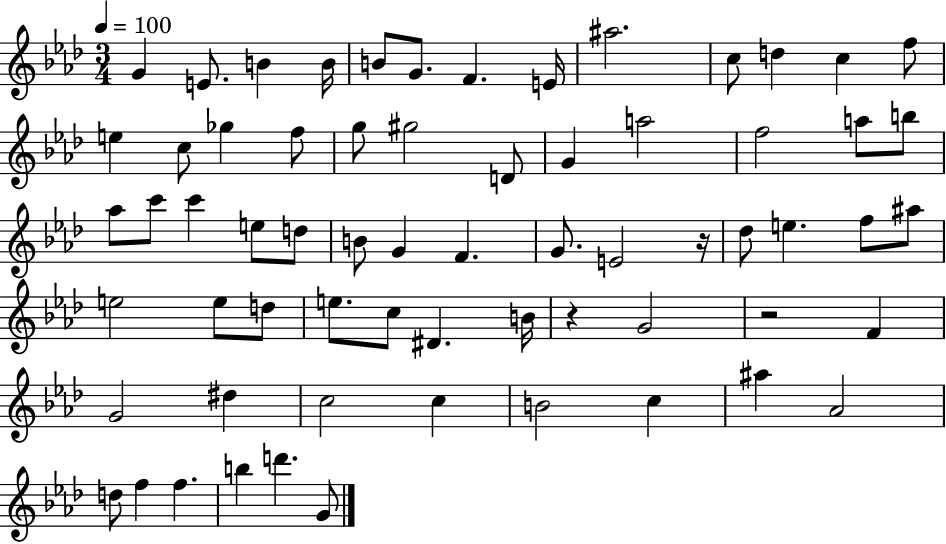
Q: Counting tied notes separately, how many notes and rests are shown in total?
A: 65